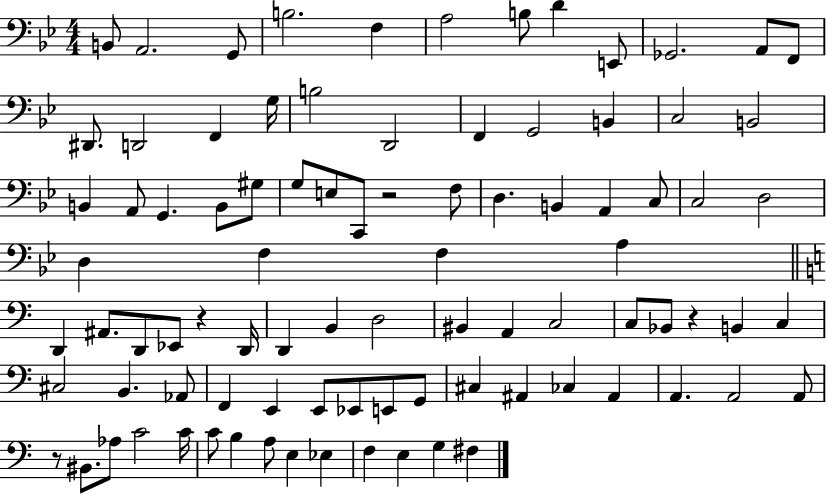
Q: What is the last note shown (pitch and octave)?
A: F#3